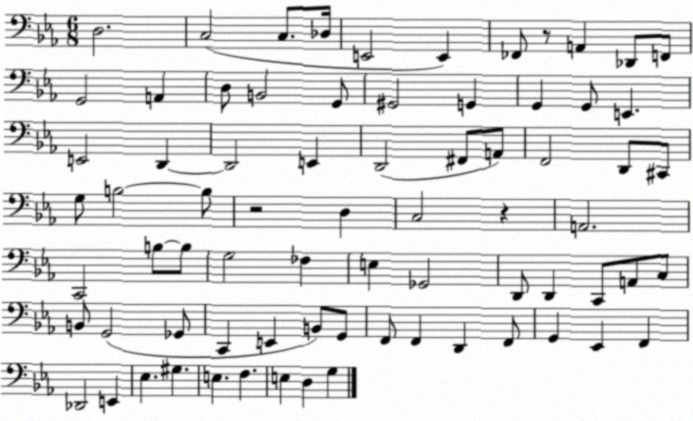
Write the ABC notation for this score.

X:1
T:
M:6/8
L:1/8
K:Eb clef=bass
D,6 | (C,4 C,3/2 _D,/2 | =E,,4 =E,,2) | _F,, z =A,,2 _D,, =F,, |
G,,4 =A,,2 | D, =B,,4 G,, | ^G,,4 =G,,2 | G,,2 G,, =E,,3 |
=E,,4 D,,2- | D,,4 =E,,2 | (D,,4 ^F,, =A,,) | F,,4 D,, ^C,, |
G, =B,4- =B, | z4 D,2 | C,4 z2 | =A,,6 |
C,,4 =B,- =B, | G,4 _F,2 | =E,2 _G,,4 | D,, D,,2 C,, =A,, C, |
=B,, (G,,4 _G,, | C,,2 =E,,2 =B,,) G,, | F,, F,,2 D,,2 F,, | G,,2 E,,2 F,,2 |
_D,,4 =E,,2 | E,3 ^G,3 | =E,3 F,3 | =E,2 D,2 G,2 |]